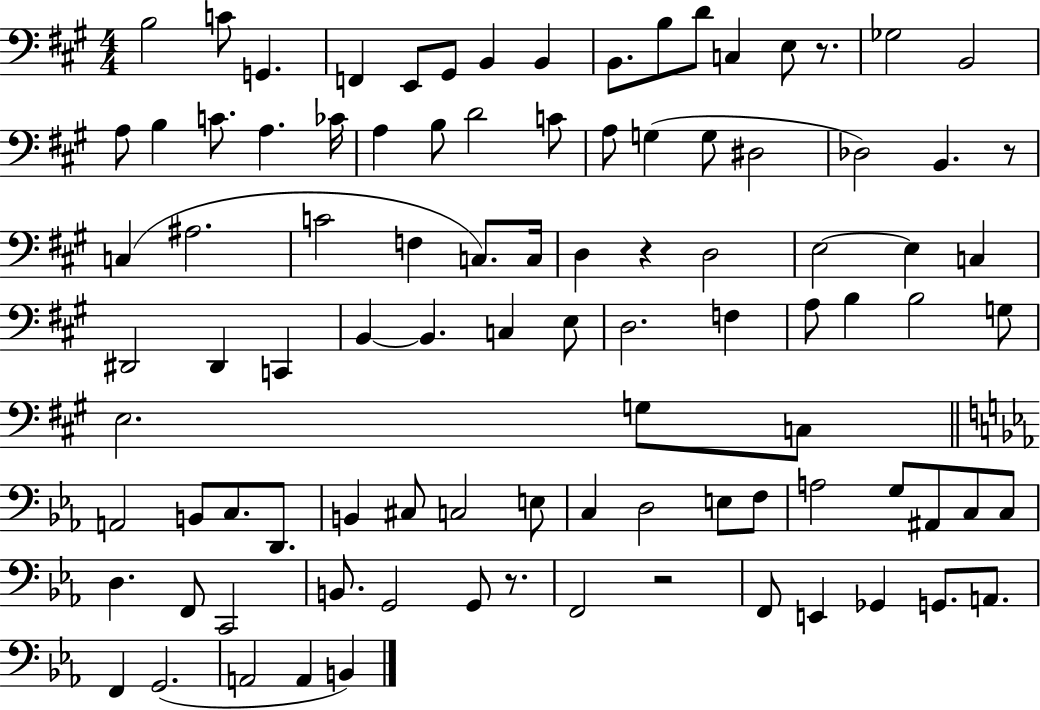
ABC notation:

X:1
T:
M:4/4
L:1/8
K:A clef=bass
B,4 =C =G,,3 | =F,,2 E,, G,, B,,2 B,,2 | B,,3/2 B, D =C,2 E, z3/2 | _G,4 B,,4 |
A, B,2 =C3/2 A,3 _C/2 | A,2 B, D4 =C | A, (=G,2 =G, ^D,4 | _D,4) B,,3 z |
(=C,2 ^A,6 | =C4 =F,2 =C,3/2) =C,/2 | D,2 z2 D,4 | E,4- E,2 =C,2 |
^D,,4 ^D,,2 =C,,2 | B,,2- B,,3 =C,2 E, | D,6 =F,2 | A, B,2 B,4 =G, |
E,6 =G, =C, ||
K:Eb clef=bass
=A,,4 =B,, C,3/2 D,,3/2 | =B,,2 ^C, =C,4 =E, | C,2 D,4 =E, F, | =A,4 G, ^A,, C, C, |
D,3 F,, C,,4 | =B,,3/2 G,,4 G,, z3/2 | F,,4 z4 | F,, =E,,2 _G,,2 =G,,3/2 =A,,3/2 |
F,,2 (G,,6 | =A,,4 =A,,2 =B,,2) |]